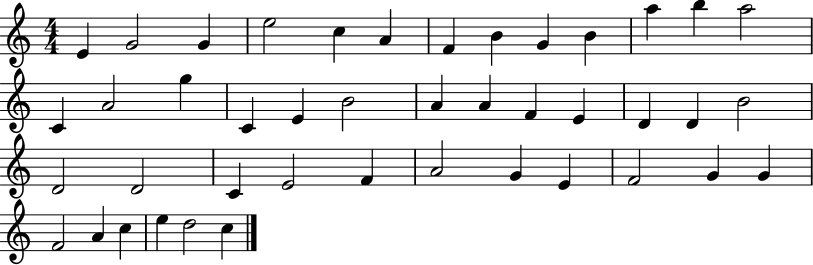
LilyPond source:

{
  \clef treble
  \numericTimeSignature
  \time 4/4
  \key c \major
  e'4 g'2 g'4 | e''2 c''4 a'4 | f'4 b'4 g'4 b'4 | a''4 b''4 a''2 | \break c'4 a'2 g''4 | c'4 e'4 b'2 | a'4 a'4 f'4 e'4 | d'4 d'4 b'2 | \break d'2 d'2 | c'4 e'2 f'4 | a'2 g'4 e'4 | f'2 g'4 g'4 | \break f'2 a'4 c''4 | e''4 d''2 c''4 | \bar "|."
}